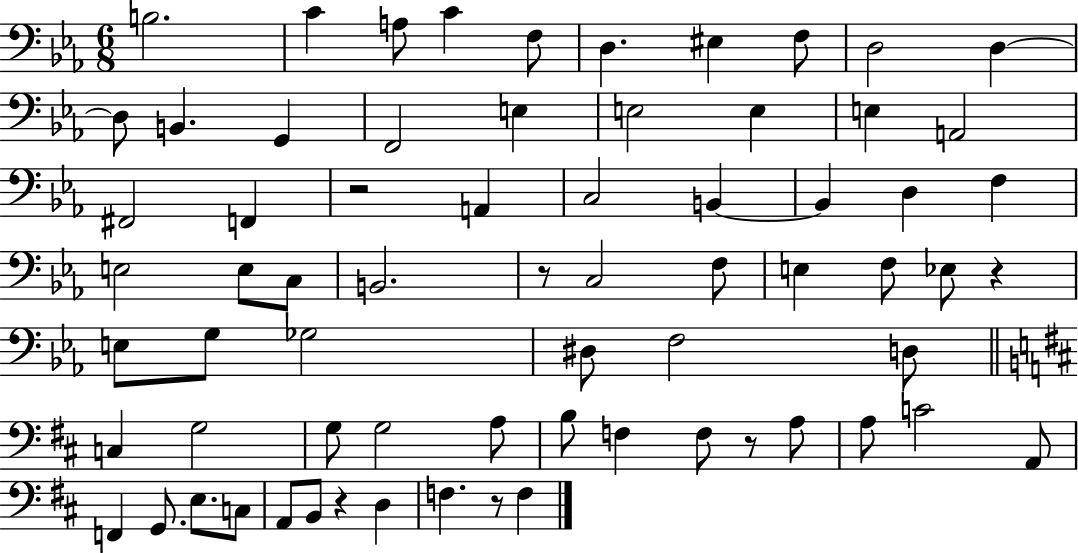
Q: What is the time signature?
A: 6/8